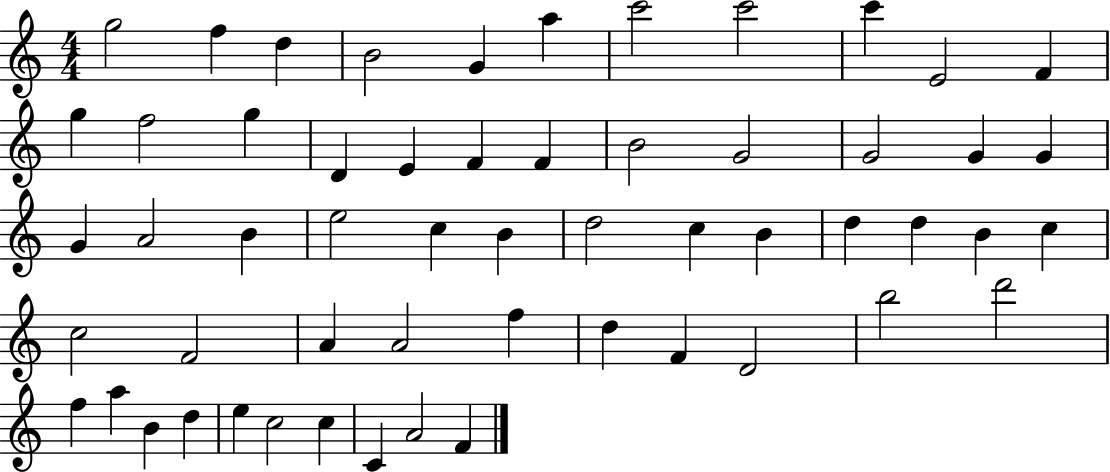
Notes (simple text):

G5/h F5/q D5/q B4/h G4/q A5/q C6/h C6/h C6/q E4/h F4/q G5/q F5/h G5/q D4/q E4/q F4/q F4/q B4/h G4/h G4/h G4/q G4/q G4/q A4/h B4/q E5/h C5/q B4/q D5/h C5/q B4/q D5/q D5/q B4/q C5/q C5/h F4/h A4/q A4/h F5/q D5/q F4/q D4/h B5/h D6/h F5/q A5/q B4/q D5/q E5/q C5/h C5/q C4/q A4/h F4/q